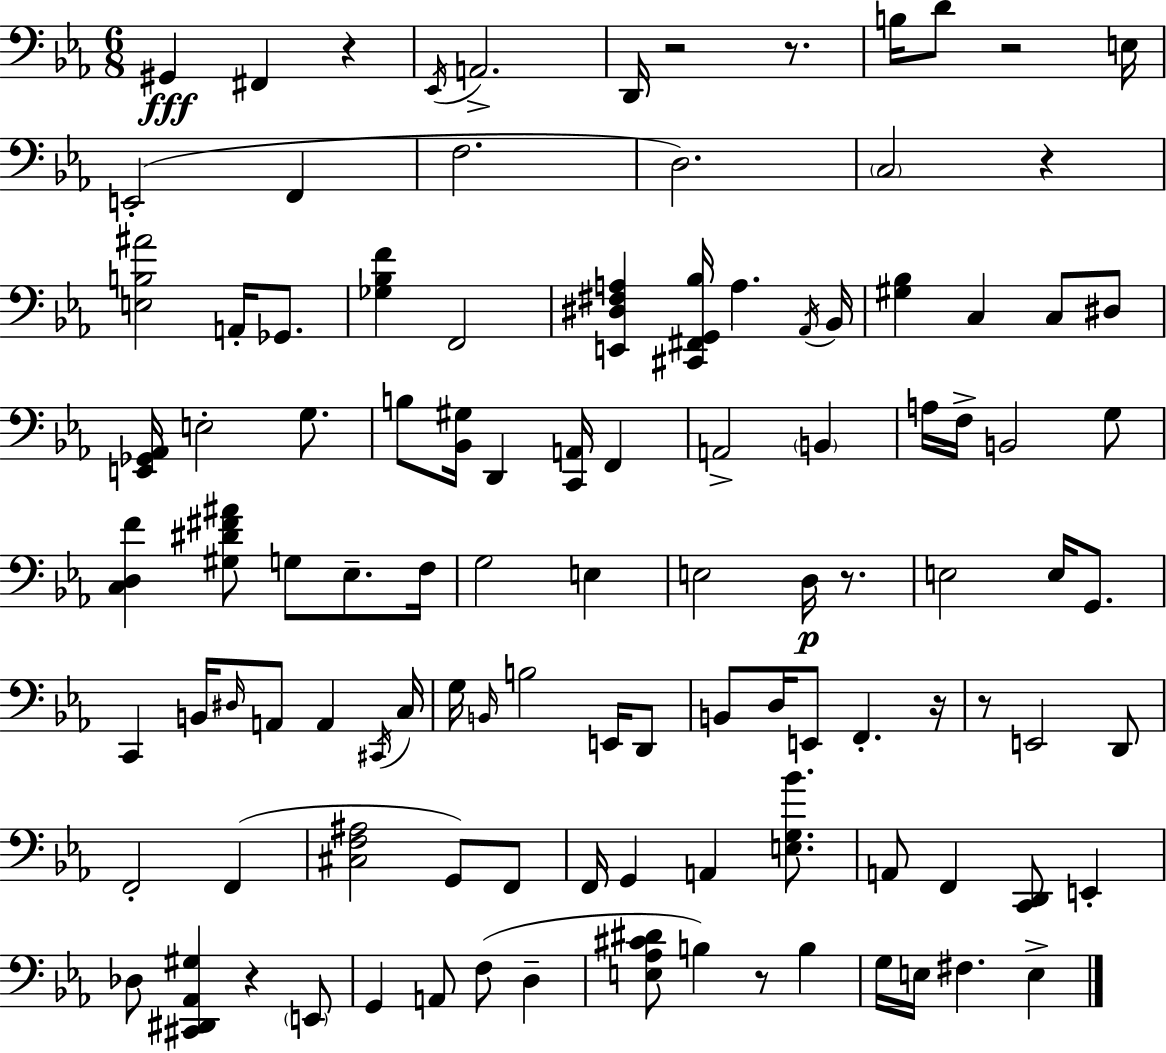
G#2/q F#2/q R/q {Eb2/s} A2/h. D2/s R/h R/e. B3/s D4/e R/h E3/s E2/h F2/q F3/h. D3/h. C3/h R/q [E3,B3,A#4]/h A2/s Gb2/e. [Gb3,Bb3,F4]/q F2/h [E2,D#3,F#3,A3]/q [C#2,F#2,G2,Bb3]/s A3/q. {Ab2/s} Bb2/s [G#3,Bb3]/q C3/q C3/e D#3/e [E2,Gb2,Ab2]/s E3/h G3/e. B3/e [Bb2,G#3]/s D2/q [C2,A2]/s F2/q A2/h B2/q A3/s F3/s B2/h G3/e [C3,D3,F4]/q [G#3,D#4,F#4,A#4]/e G3/e Eb3/e. F3/s G3/h E3/q E3/h D3/s R/e. E3/h E3/s G2/e. C2/q B2/s {D#3/s} A2/e A2/q {C#2/s} C3/s G3/s {B2/s} B3/h E2/s D2/e B2/e D3/s E2/e F2/q. R/s R/e E2/h D2/e F2/h F2/q [C#3,F3,A#3]/h G2/e F2/e F2/s G2/q A2/q [E3,G3,Bb4]/e. A2/e F2/q [C2,D2]/e E2/q Db3/e [C#2,D#2,Ab2,G#3]/q R/q E2/e G2/q A2/e F3/e D3/q [E3,Ab3,C#4,D#4]/e B3/q R/e B3/q G3/s E3/s F#3/q. E3/q